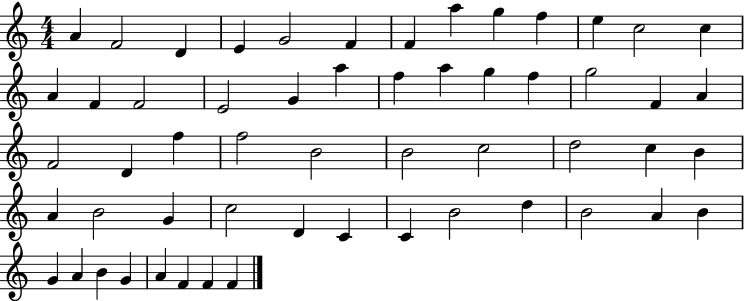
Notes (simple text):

A4/q F4/h D4/q E4/q G4/h F4/q F4/q A5/q G5/q F5/q E5/q C5/h C5/q A4/q F4/q F4/h E4/h G4/q A5/q F5/q A5/q G5/q F5/q G5/h F4/q A4/q F4/h D4/q F5/q F5/h B4/h B4/h C5/h D5/h C5/q B4/q A4/q B4/h G4/q C5/h D4/q C4/q C4/q B4/h D5/q B4/h A4/q B4/q G4/q A4/q B4/q G4/q A4/q F4/q F4/q F4/q